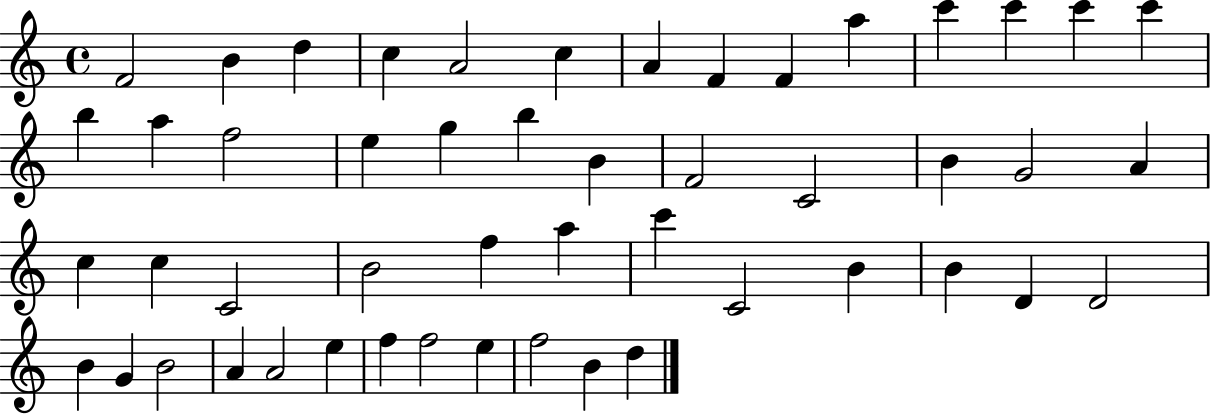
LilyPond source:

{
  \clef treble
  \time 4/4
  \defaultTimeSignature
  \key c \major
  f'2 b'4 d''4 | c''4 a'2 c''4 | a'4 f'4 f'4 a''4 | c'''4 c'''4 c'''4 c'''4 | \break b''4 a''4 f''2 | e''4 g''4 b''4 b'4 | f'2 c'2 | b'4 g'2 a'4 | \break c''4 c''4 c'2 | b'2 f''4 a''4 | c'''4 c'2 b'4 | b'4 d'4 d'2 | \break b'4 g'4 b'2 | a'4 a'2 e''4 | f''4 f''2 e''4 | f''2 b'4 d''4 | \break \bar "|."
}